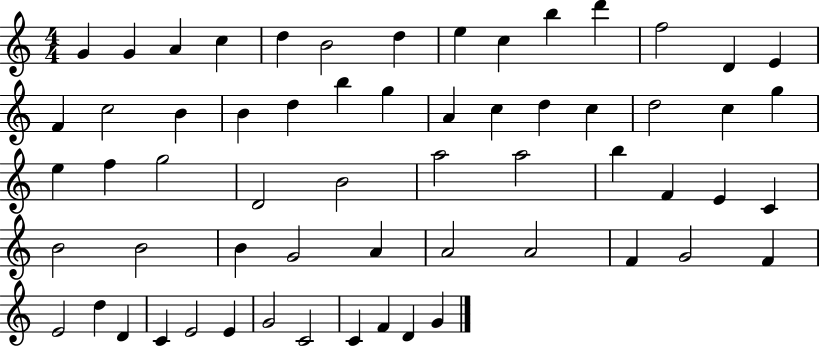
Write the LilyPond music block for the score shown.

{
  \clef treble
  \numericTimeSignature
  \time 4/4
  \key c \major
  g'4 g'4 a'4 c''4 | d''4 b'2 d''4 | e''4 c''4 b''4 d'''4 | f''2 d'4 e'4 | \break f'4 c''2 b'4 | b'4 d''4 b''4 g''4 | a'4 c''4 d''4 c''4 | d''2 c''4 g''4 | \break e''4 f''4 g''2 | d'2 b'2 | a''2 a''2 | b''4 f'4 e'4 c'4 | \break b'2 b'2 | b'4 g'2 a'4 | a'2 a'2 | f'4 g'2 f'4 | \break e'2 d''4 d'4 | c'4 e'2 e'4 | g'2 c'2 | c'4 f'4 d'4 g'4 | \break \bar "|."
}